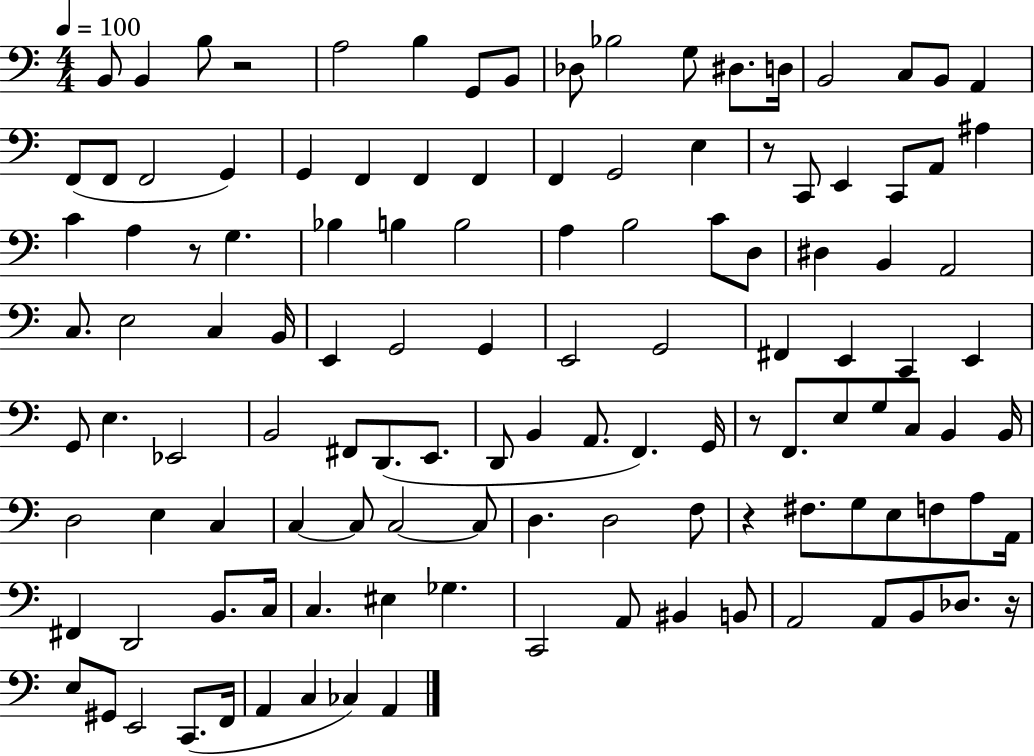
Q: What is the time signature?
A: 4/4